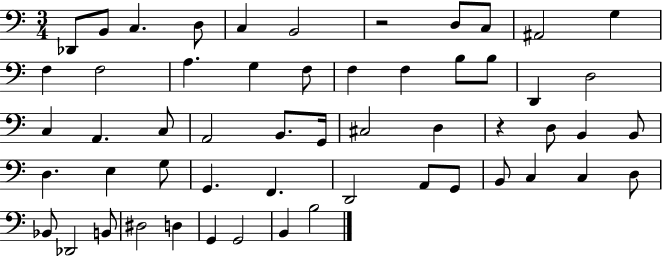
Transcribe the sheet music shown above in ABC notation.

X:1
T:
M:3/4
L:1/8
K:C clef=bass
_D,, B,, C,3 =D, | C,2 B,,4 | z4 D, C, | ^A,,4 G,2 |
F,2 F,4 | A,3 G,2 F, | F,2 F,2 B, B, | D,,2 D,4 |
C,2 A,,3 C, | A,,4 B,,3/2 G,,/2 | ^C,4 D,2 | z2 D, B,,2 B,, |
D,3 E,2 G, | G,,3 F,,3 | D,,4 A,, G,, | B,, C,2 C,2 D, |
_B,, _D,,4 =B,, | ^D,4 =D,2 | G,,2 G,,4 | B,,2 B,4 |]